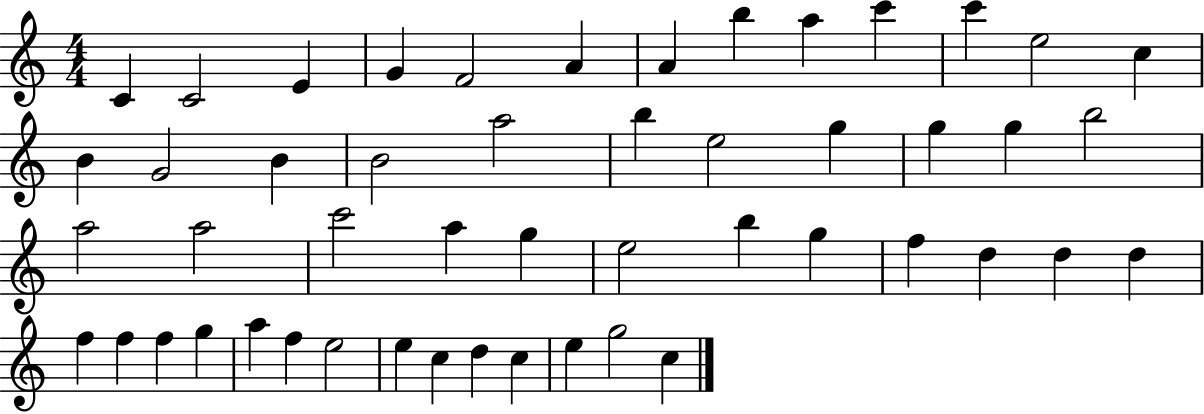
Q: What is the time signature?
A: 4/4